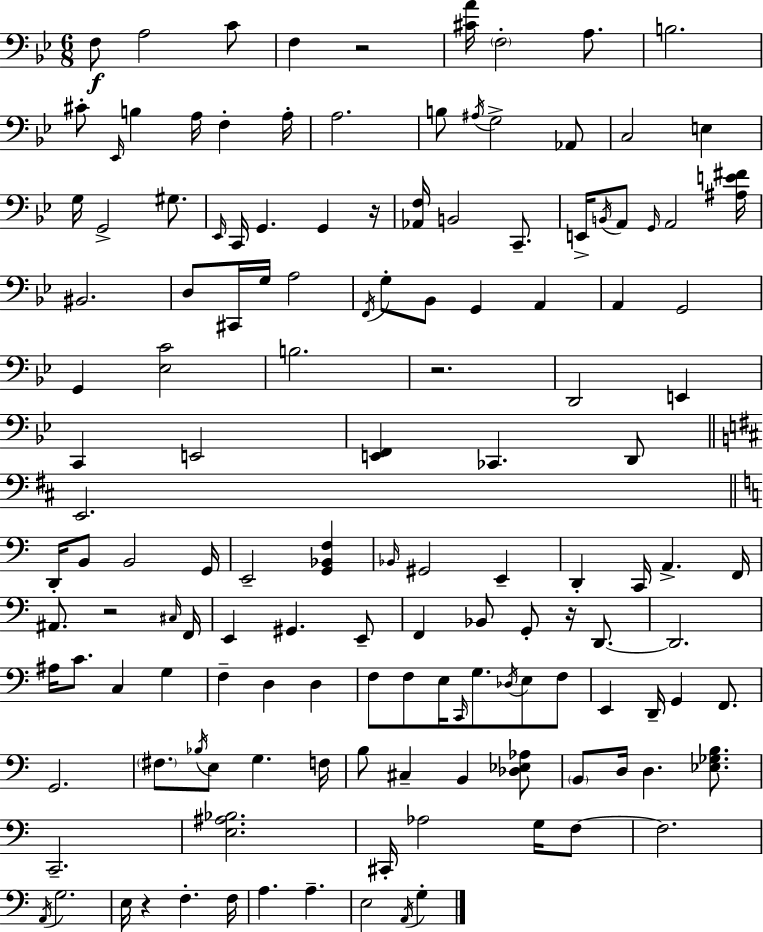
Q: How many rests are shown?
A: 6